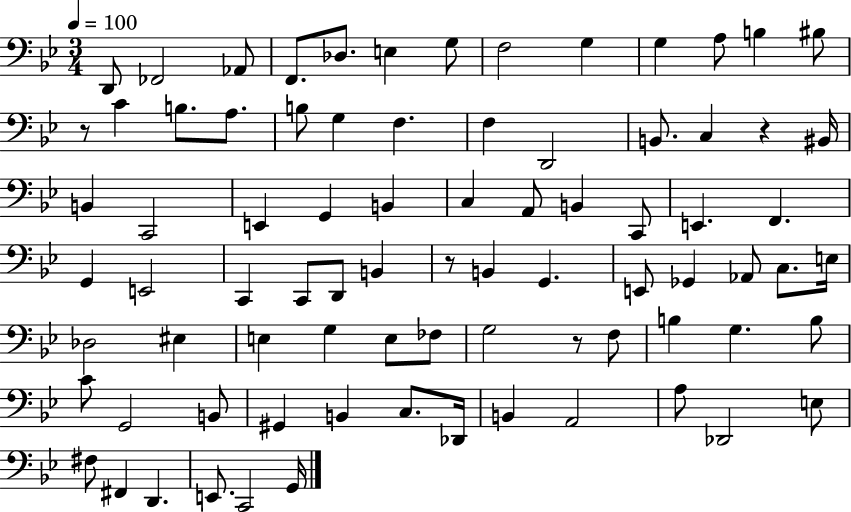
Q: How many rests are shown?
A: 4